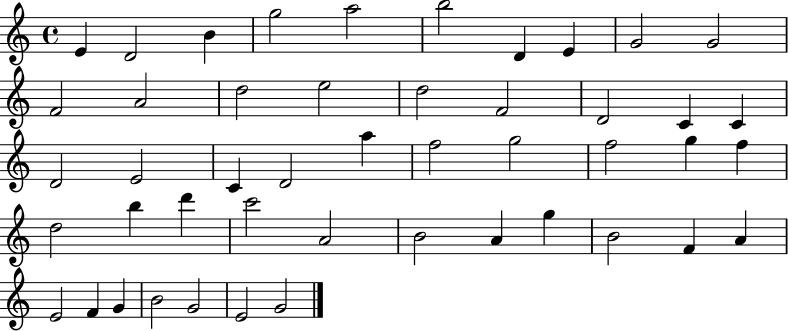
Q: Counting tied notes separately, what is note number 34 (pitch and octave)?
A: A4